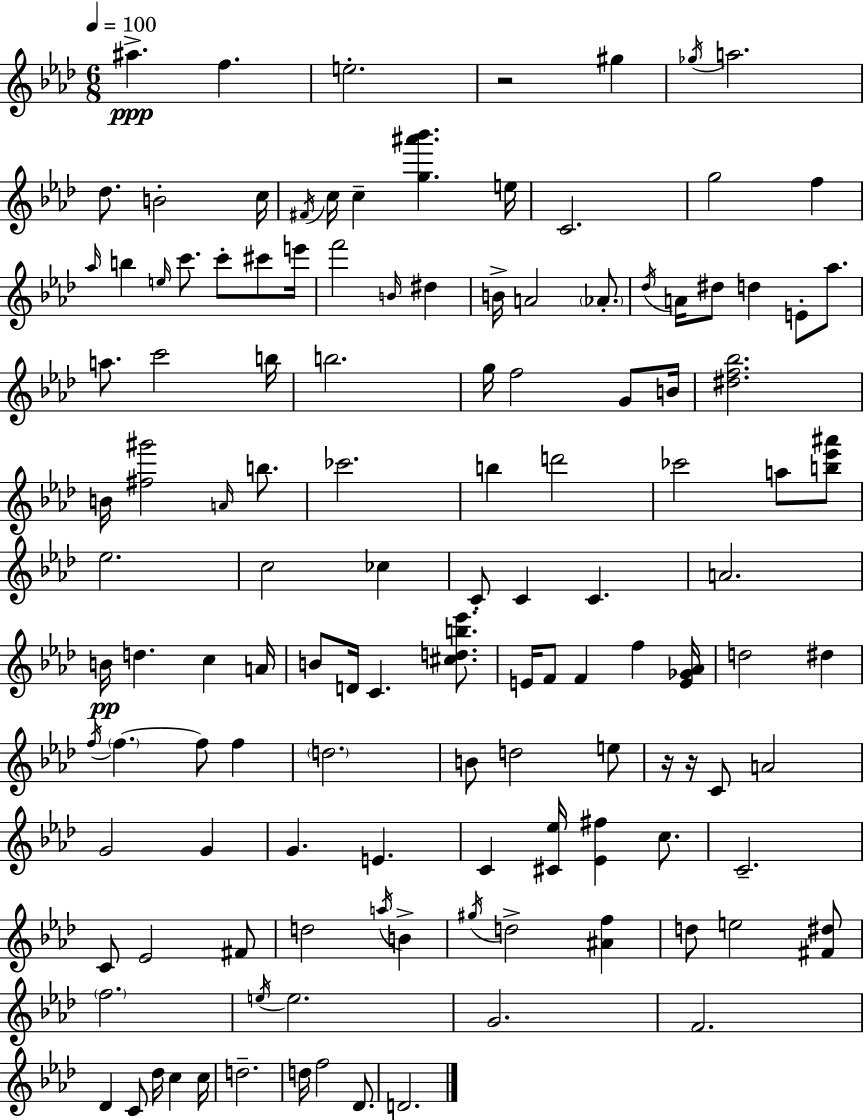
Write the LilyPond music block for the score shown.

{
  \clef treble
  \numericTimeSignature
  \time 6/8
  \key aes \major
  \tempo 4 = 100
  ais''4.->\ppp f''4. | e''2.-. | r2 gis''4 | \acciaccatura { ges''16 } a''2. | \break des''8. b'2-. c''16 | \acciaccatura { fis'16 } c''16 c''4-- <g'' ais''' bes'''>4. e''16 | c'2. | g''2 f''4 | \break \grace { aes''16 } b''4 \grace { e''16 } c'''8. c'''8-. cis'''8 e'''16 | f'''2 \grace { b'16 } dis''4 | b'16-> a'2 \parenthesize aes'8.-. | \acciaccatura { des''16 } a'16 dis''8 d''4 e'8-. aes''8. | \break a''8. c'''2 b''16 | b''2. | g''16 f''2 g'8 b'16 | <dis'' f'' bes''>2. | \break b'16 <fis'' gis'''>2 \grace { a'16 } b''8. | ces'''2. | b''4 d'''2 | ces'''2 a''8 <b'' ees''' ais'''>8 | \break ees''2. | c''2 ces''4 | c'8-. c'4 c'4. | a'2. | \break b'16\pp d''4. c''4 a'16 | b'8 d'16 c'4. <cis'' d'' b'' ees'''>8. | e'16 f'8 f'4 f''4 <e' ges' aes'>16 | d''2 dis''4 | \break \acciaccatura { f''16 } \parenthesize f''4.~ f''8 f''4 | \parenthesize d''2. | b'8 d''2 e''8 | r16 r16 c'8 a'2 | \break g'2 g'4 | g'4. e'4. | c'4 <cis' ees''>16 <ees' fis''>4 c''8. | c'2.-- | \break c'8 ees'2 fis'8 | d''2 \acciaccatura { a''16 } b'4-> | \acciaccatura { gis''16 } d''2-> <ais' f''>4 | d''8 e''2 <fis' dis''>8 | \break \parenthesize f''2. | \acciaccatura { e''16 } e''2. | g'2. | f'2. | \break des'4 c'8 des''16 c''4 c''16 | d''2.-- | d''16 f''2 des'8. | d'2. | \break \bar "|."
}